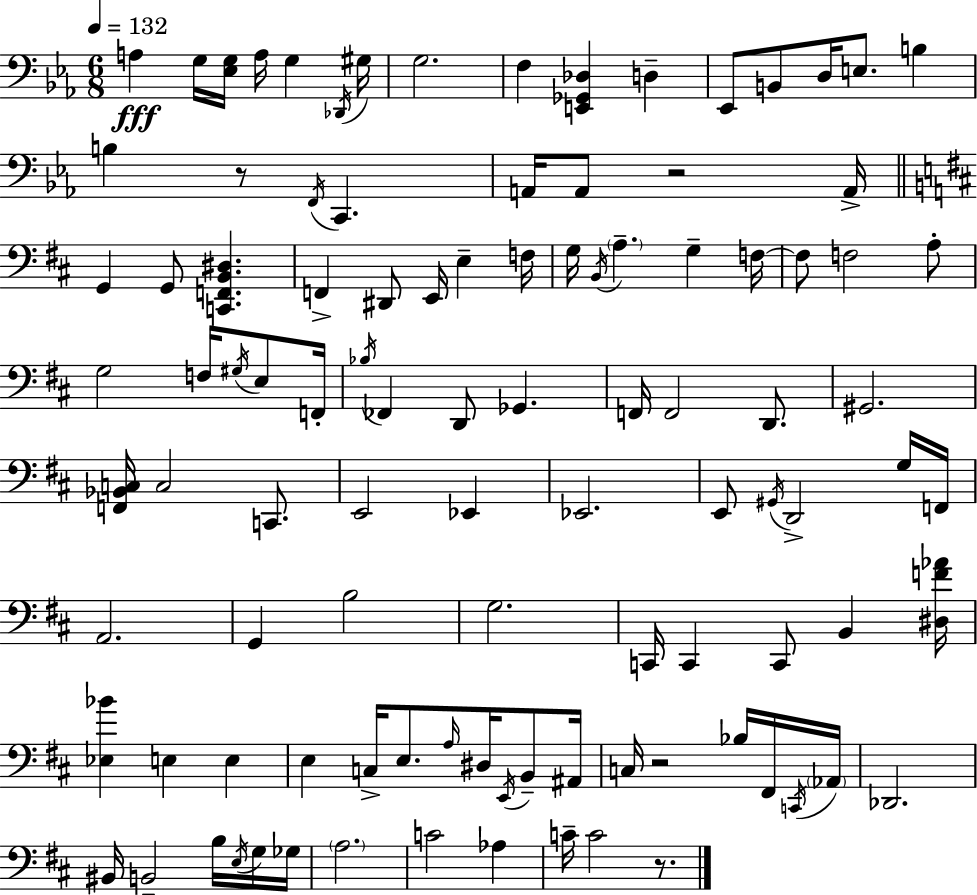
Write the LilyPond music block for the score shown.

{
  \clef bass
  \numericTimeSignature
  \time 6/8
  \key c \minor
  \tempo 4 = 132
  a4\fff g16 <ees g>16 a16 g4 \acciaccatura { des,16 } gis16 | g2. | f4 <e, ges, des>4 d4-- | ees,8 b,8 d16 e8. b4 | \break b4 r8 \acciaccatura { f,16 } c,4. | a,16 a,8 r2 a,16-> | \bar "||" \break \key d \major g,4 g,8 <c, f, b, dis>4. | f,4-> dis,8 e,16 e4-- f16 | g16 \acciaccatura { b,16 } \parenthesize a4.-- g4-- f16~ | f8 f2 a8-. | \break g2 f16 \acciaccatura { gis16 } e8 f,16-. | \acciaccatura { bes16 } fes,4 d,8 ges,4. | f,16 f,2 d,8. | gis,2. | \break <f, bes, c>16 c2 c,8. | e,2 ees,4 | ees,2. | e,8 \acciaccatura { gis,16 } d,2-> g16 f,16 | \break a,2. | g,4 b2 | g2. | c,16 c,4 c,8 b,4 <dis f' aes'>16 | \break <ees bes'>4 e4 e4 | e4 c16-> e8. \grace { a16 } dis16 \acciaccatura { e,16 } b,8-- ais,16 | c16 r2 bes16 fis,16 \acciaccatura { c,16 } \parenthesize aes,16 | des,2. | \break bis,16 b,2-- b16 \acciaccatura { e16 } g16 ges16 | \parenthesize a2. | c'2 aes4 | c'16-- c'2 r8. | \break \bar "|."
}